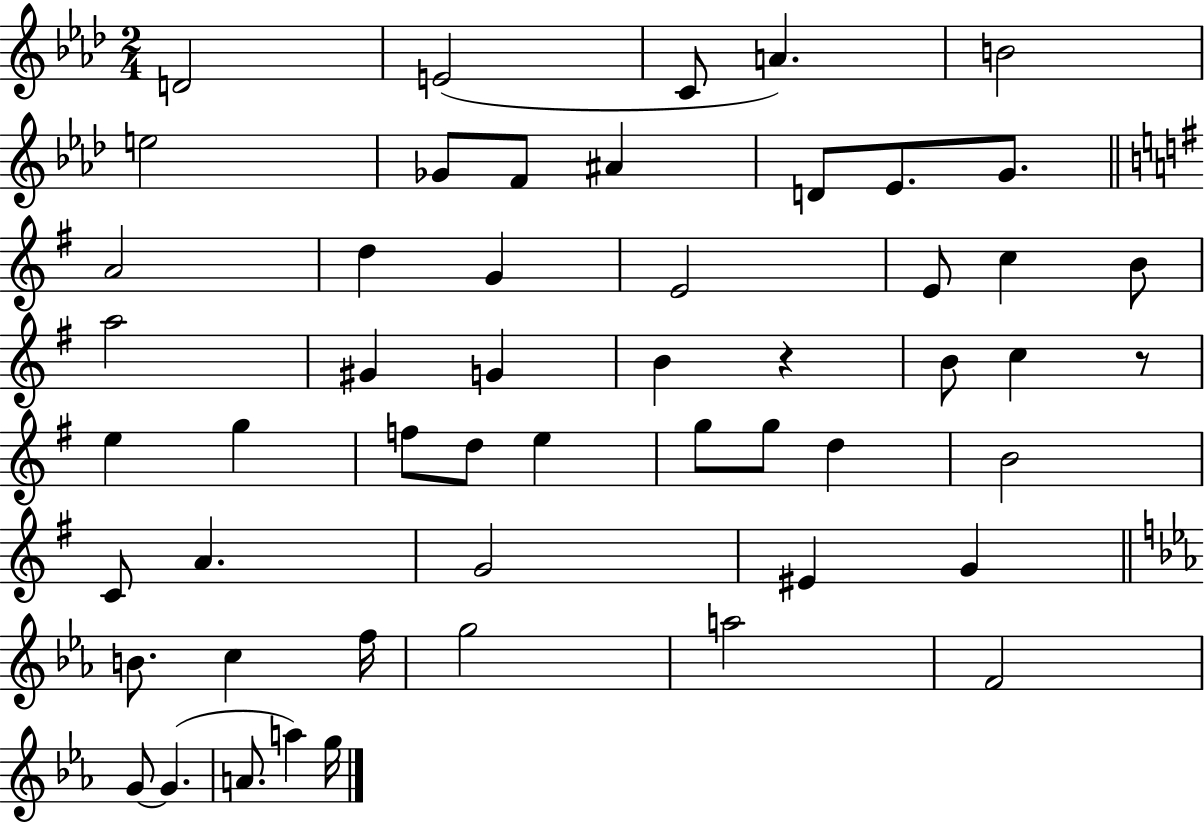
{
  \clef treble
  \numericTimeSignature
  \time 2/4
  \key aes \major
  d'2 | e'2( | c'8 a'4.) | b'2 | \break e''2 | ges'8 f'8 ais'4 | d'8 ees'8. g'8. | \bar "||" \break \key g \major a'2 | d''4 g'4 | e'2 | e'8 c''4 b'8 | \break a''2 | gis'4 g'4 | b'4 r4 | b'8 c''4 r8 | \break e''4 g''4 | f''8 d''8 e''4 | g''8 g''8 d''4 | b'2 | \break c'8 a'4. | g'2 | eis'4 g'4 | \bar "||" \break \key ees \major b'8. c''4 f''16 | g''2 | a''2 | f'2 | \break g'8~ g'4.( | a'8. a''4) g''16 | \bar "|."
}